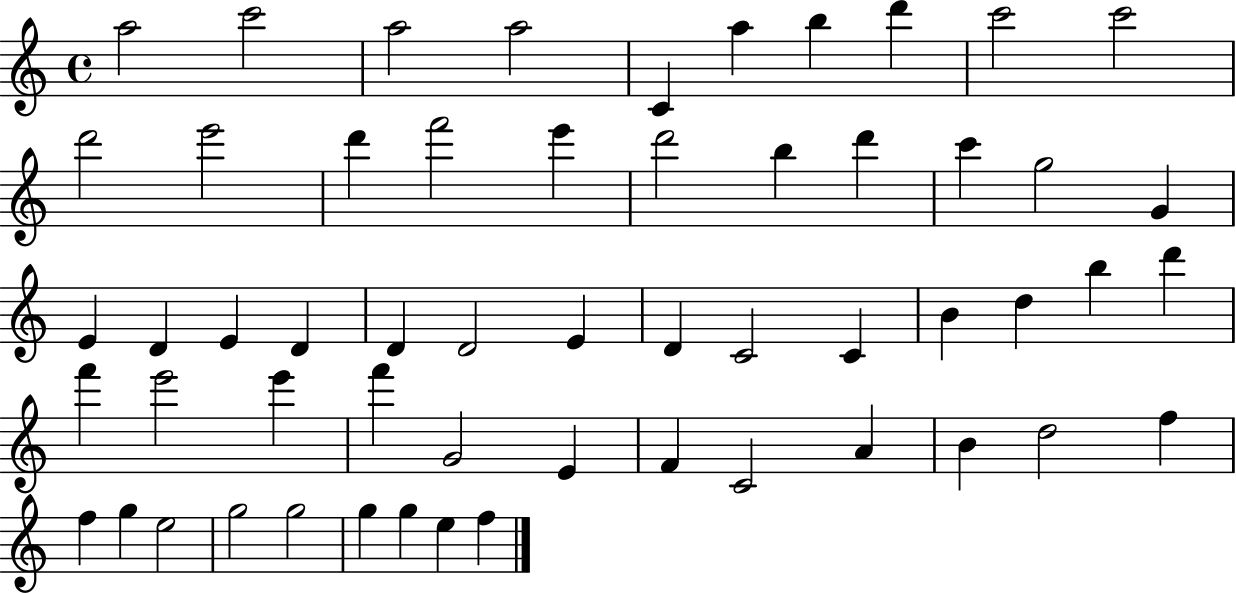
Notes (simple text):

A5/h C6/h A5/h A5/h C4/q A5/q B5/q D6/q C6/h C6/h D6/h E6/h D6/q F6/h E6/q D6/h B5/q D6/q C6/q G5/h G4/q E4/q D4/q E4/q D4/q D4/q D4/h E4/q D4/q C4/h C4/q B4/q D5/q B5/q D6/q F6/q E6/h E6/q F6/q G4/h E4/q F4/q C4/h A4/q B4/q D5/h F5/q F5/q G5/q E5/h G5/h G5/h G5/q G5/q E5/q F5/q